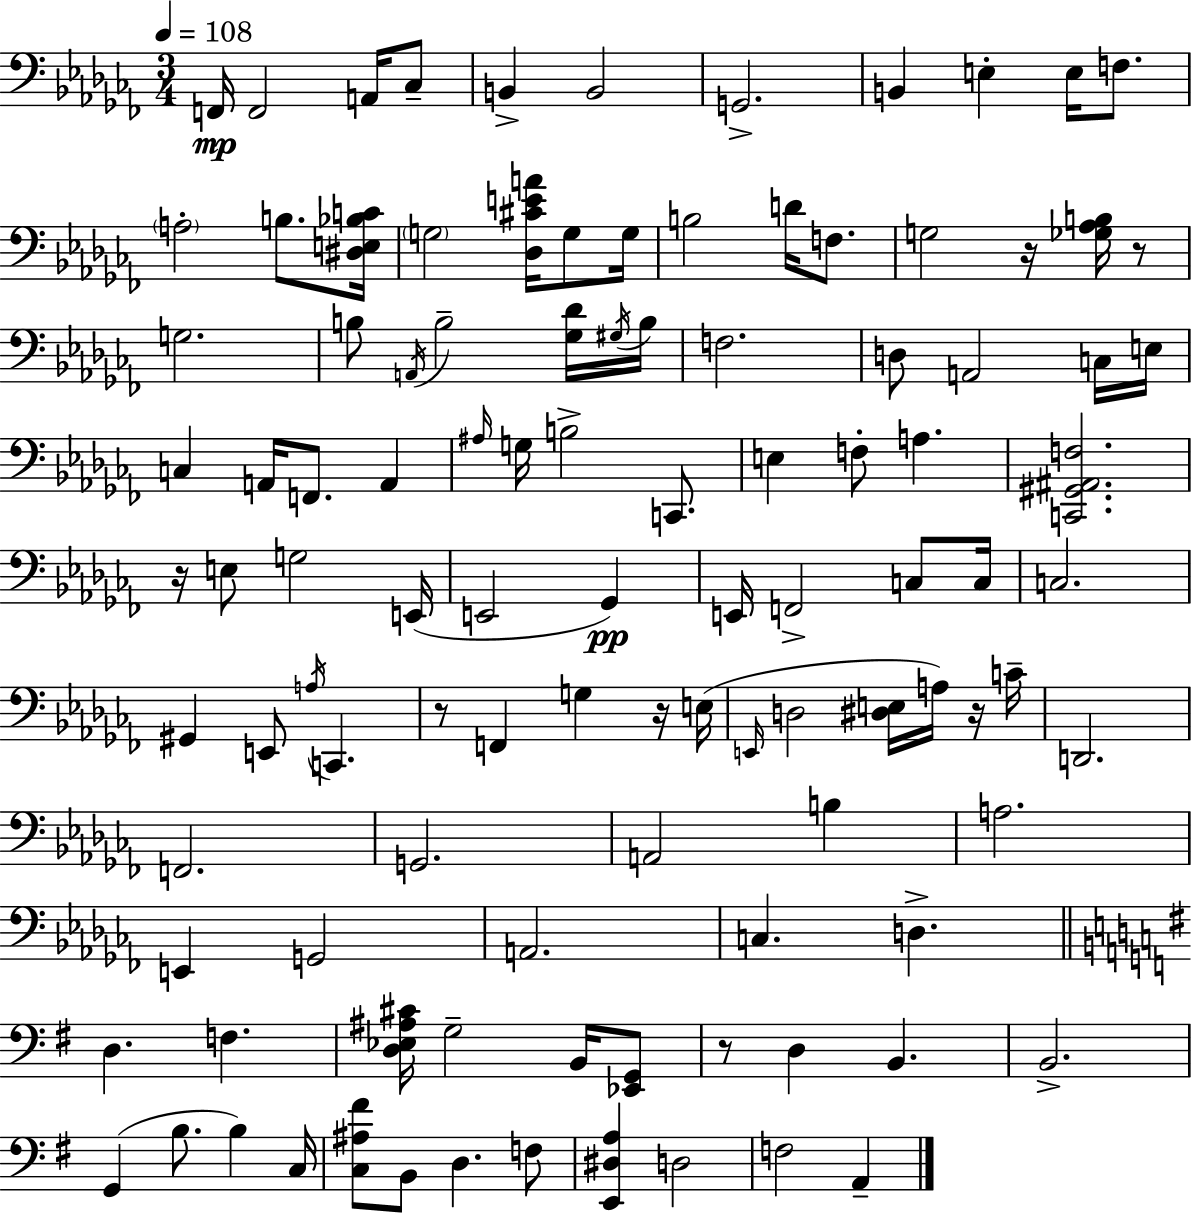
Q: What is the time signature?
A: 3/4